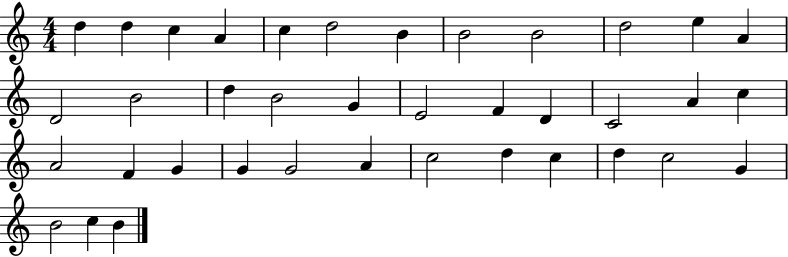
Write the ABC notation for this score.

X:1
T:
M:4/4
L:1/8
K:C
d2 d2 c2 A2 | c2 d4 B2 | B4 B4 | d4 e2 A2 |
D4 B4 | d2 B4 G2 | E4 F2 D2 | C4 A2 c2 |
A4 F2 G2 | G2 G4 A2 | c4 d2 c2 | d2 c4 G2 |
B4 c2 B2 |]